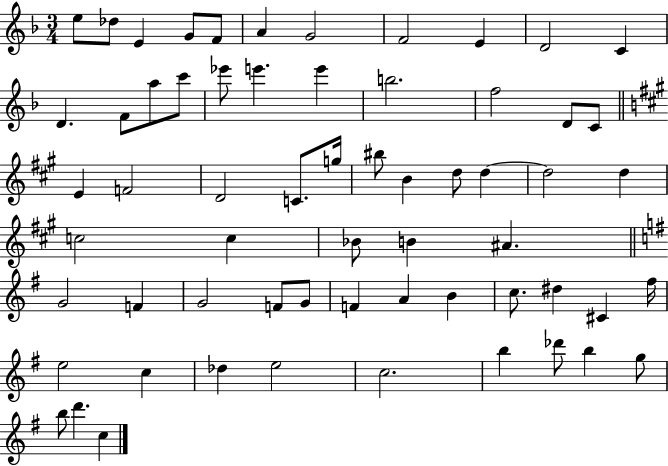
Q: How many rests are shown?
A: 0